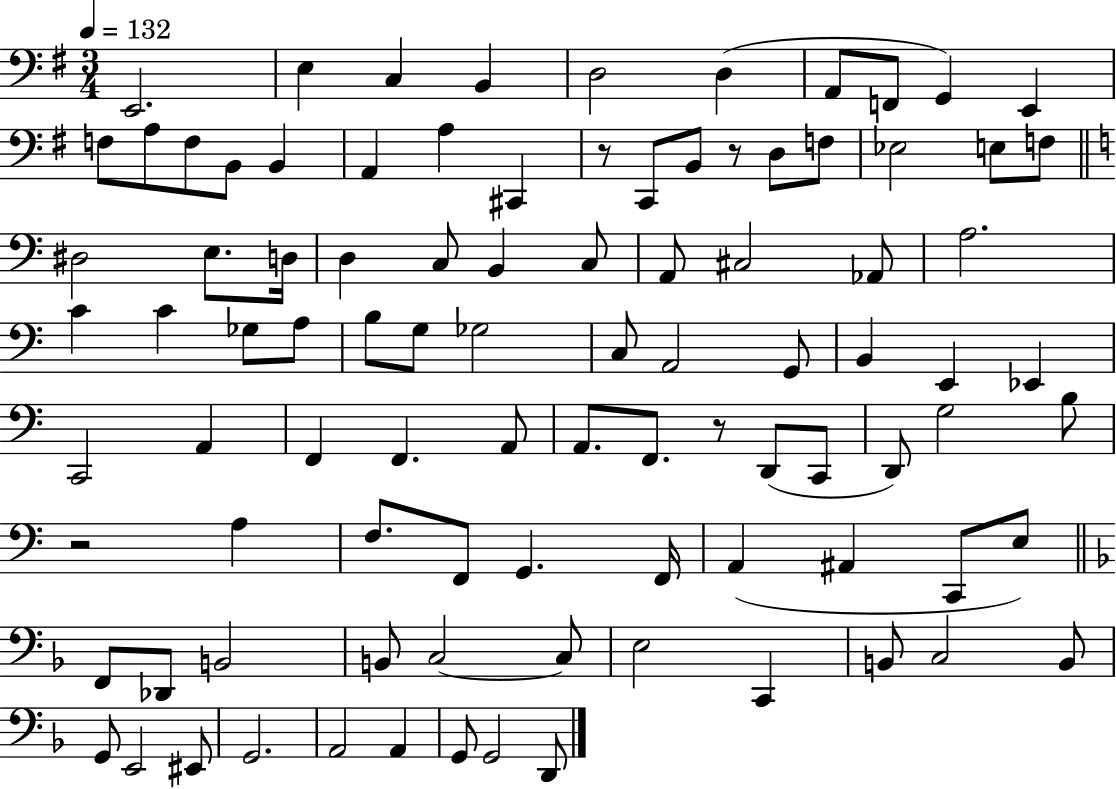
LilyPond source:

{
  \clef bass
  \numericTimeSignature
  \time 3/4
  \key g \major
  \tempo 4 = 132
  e,2. | e4 c4 b,4 | d2 d4( | a,8 f,8 g,4) e,4 | \break f8 a8 f8 b,8 b,4 | a,4 a4 cis,4 | r8 c,8 b,8 r8 d8 f8 | ees2 e8 f8 | \break \bar "||" \break \key c \major dis2 e8. d16 | d4 c8 b,4 c8 | a,8 cis2 aes,8 | a2. | \break c'4 c'4 ges8 a8 | b8 g8 ges2 | c8 a,2 g,8 | b,4 e,4 ees,4 | \break c,2 a,4 | f,4 f,4. a,8 | a,8. f,8. r8 d,8( c,8 | d,8) g2 b8 | \break r2 a4 | f8. f,8 g,4. f,16 | a,4( ais,4 c,8 e8) | \bar "||" \break \key f \major f,8 des,8 b,2 | b,8 c2~ c8 | e2 c,4 | b,8 c2 b,8 | \break g,8 e,2 eis,8 | g,2. | a,2 a,4 | g,8 g,2 d,8 | \break \bar "|."
}